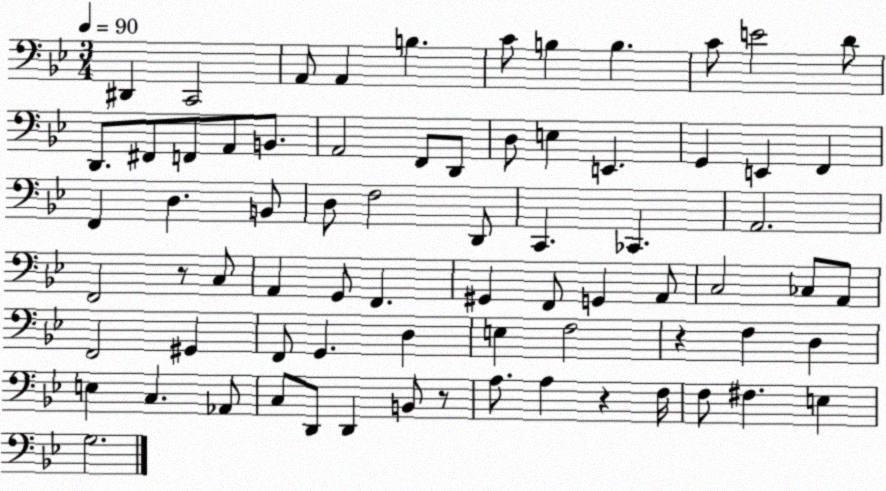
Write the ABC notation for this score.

X:1
T:
M:3/4
L:1/8
Q:1/4=90
K:Bb clef=bass
^D,,2 C,,4 | A,, A,,2 =B,3 | C =B,2 =B,3 | C =E4 D |
D,,3/2 ^F,, =F,, A,, =B,,3/2 | A,,4 F,, D,, | D, =E,2 =E,,3 | G,,2 =E,,2 F,,2 |
F,,2 D,3 =B,, | D, F,4 D,, | C,,3 _C,,3 | A,,6 |
F,,4 z C, | A,,2 G,, F,,3 | ^G,,2 F,, =G,,2 A,, | C,4 _C, A,, |
F,,4 ^G,,2 | F,, G,,3 D,2 | =E,2 F,4 | z2 F,2 D,2 |
=E,2 C,3 _A,, | C, D,, D,,2 =B,, z | A,3/2 A,2 z2 F,/2 | F, ^F,3 =E,2 |
G,6 |]